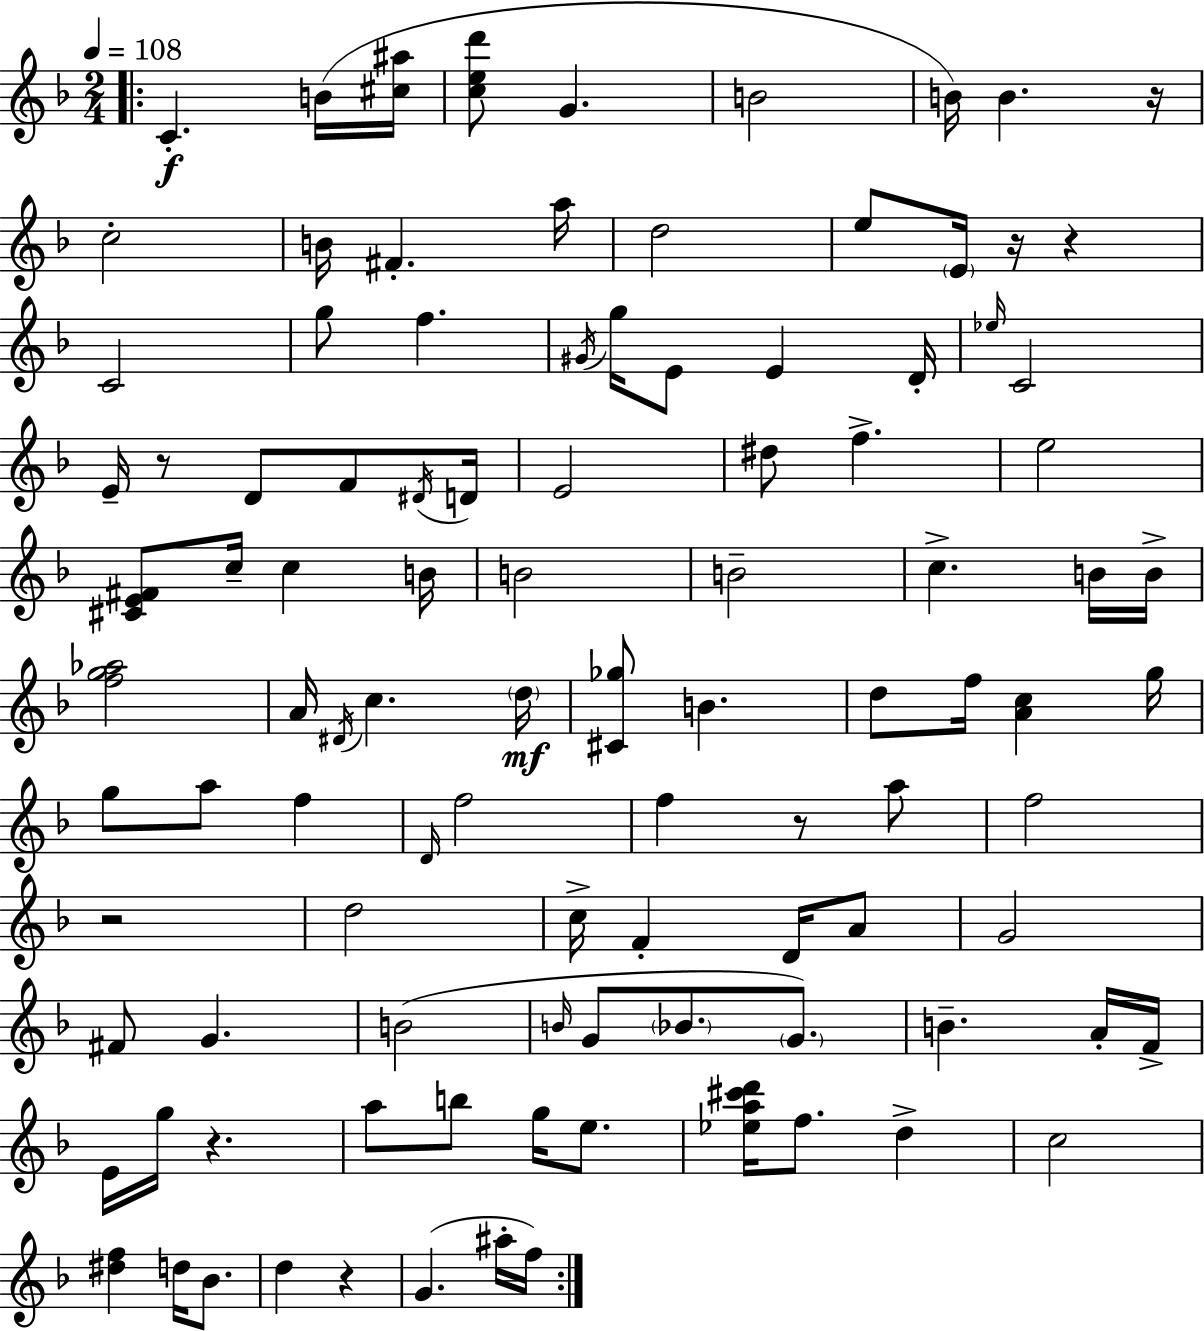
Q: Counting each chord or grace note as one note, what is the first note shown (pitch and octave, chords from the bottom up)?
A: C4